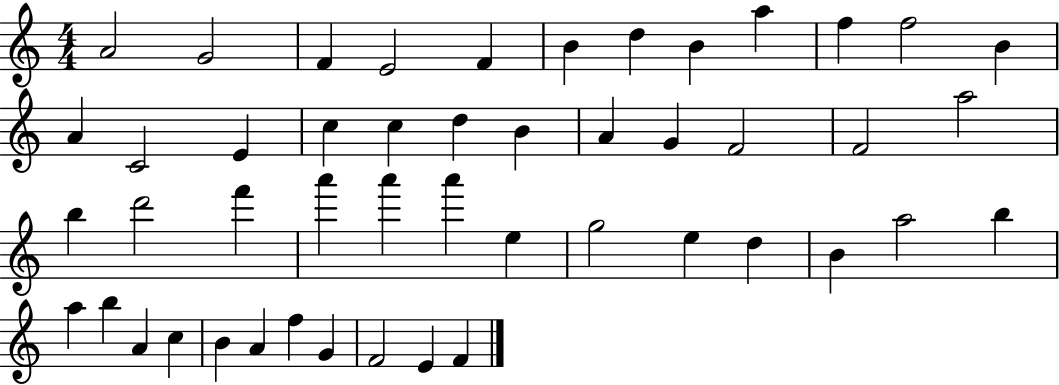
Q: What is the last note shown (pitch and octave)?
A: F4